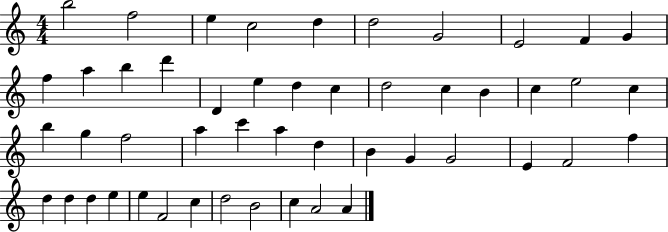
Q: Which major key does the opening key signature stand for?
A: C major